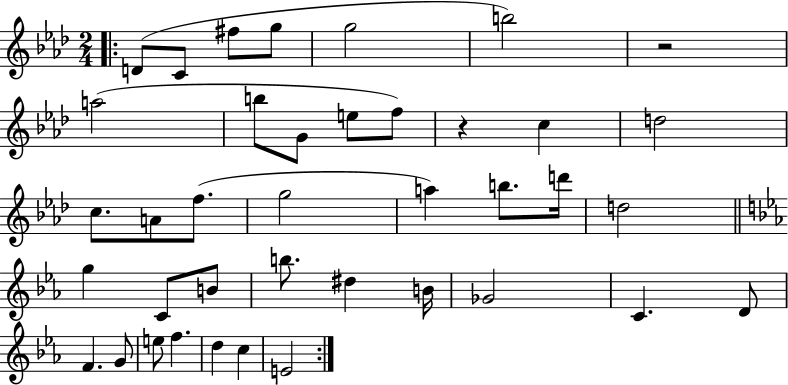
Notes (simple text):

D4/e C4/e F#5/e G5/e G5/h B5/h R/h A5/h B5/e G4/e E5/e F5/e R/q C5/q D5/h C5/e. A4/e F5/e. G5/h A5/q B5/e. D6/s D5/h G5/q C4/e B4/e B5/e. D#5/q B4/s Gb4/h C4/q. D4/e F4/q. G4/e E5/e F5/q. D5/q C5/q E4/h